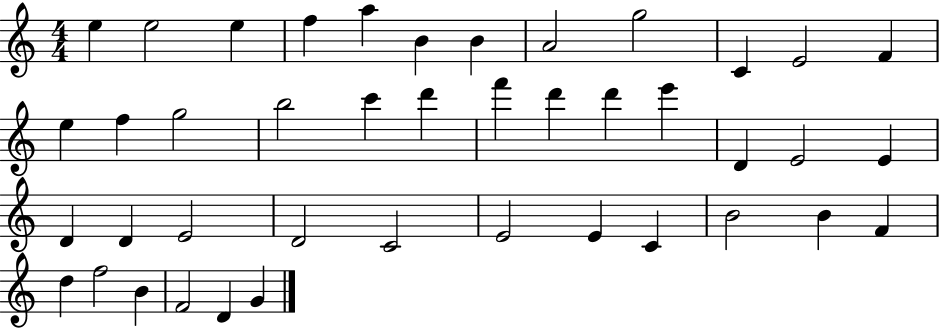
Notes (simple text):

E5/q E5/h E5/q F5/q A5/q B4/q B4/q A4/h G5/h C4/q E4/h F4/q E5/q F5/q G5/h B5/h C6/q D6/q F6/q D6/q D6/q E6/q D4/q E4/h E4/q D4/q D4/q E4/h D4/h C4/h E4/h E4/q C4/q B4/h B4/q F4/q D5/q F5/h B4/q F4/h D4/q G4/q